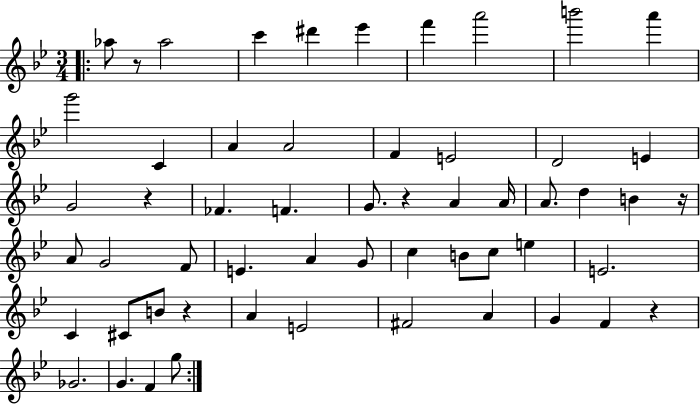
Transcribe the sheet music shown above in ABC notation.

X:1
T:
M:3/4
L:1/8
K:Bb
|: _a z _a4 | c'2 ^d'2 e'2 | f'2 a'4 | =b'4 a'2 |
g'4 C2 | A2 A4 | F2 =E4 | D4 =E2 |
G4 z2 | _F3 =F3 | G3/2 z2 A2 A/2 | A3/2 d2 =B2 z/2 |
A G4 F | =E3 A2 G | c2 =B c =e2 | =E6 |
C2 ^C =B z2 | A2 =E4 | ^F4 A2 | G2 F2 z2 |
_G6 | G3 F2 g :|